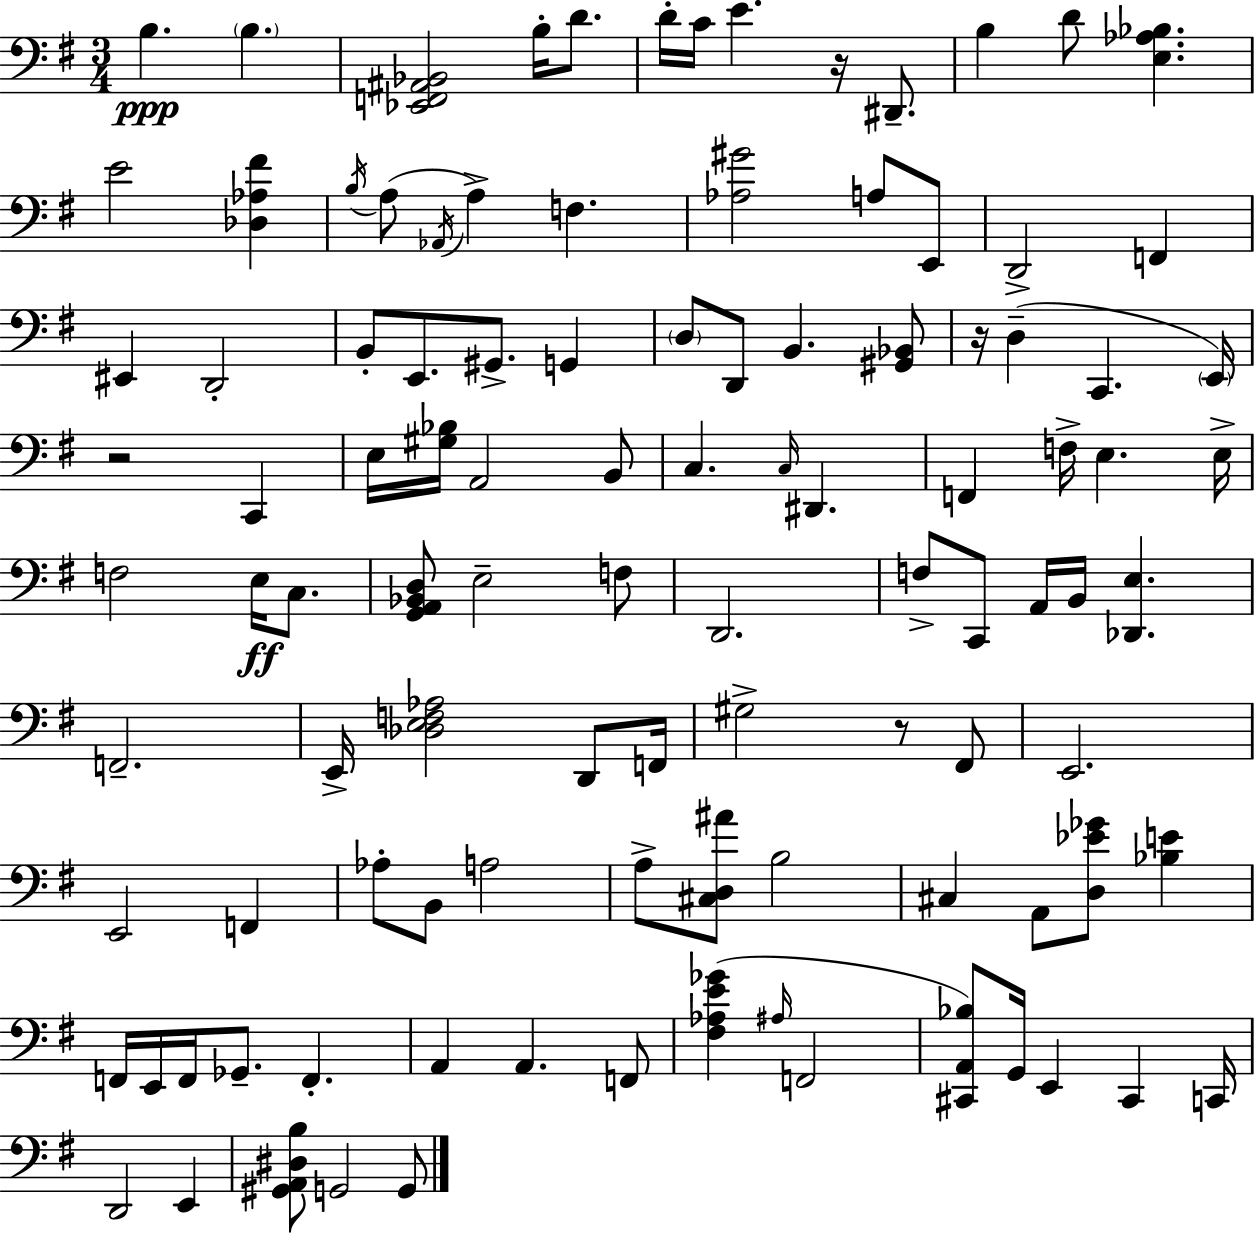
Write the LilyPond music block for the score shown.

{
  \clef bass
  \numericTimeSignature
  \time 3/4
  \key e \minor
  b4.\ppp \parenthesize b4. | <ees, f, ais, bes,>2 b16-. d'8. | d'16-. c'16 e'4. r16 dis,8.-- | b4 d'8 <e aes bes>4. | \break e'2 <des aes fis'>4 | \acciaccatura { b16 } a8( \acciaccatura { aes,16 } a4->) f4. | <aes gis'>2 a8 e,8 | d,2-> f,4 | \break eis,4 d,2-. | b,8-. e,8. gis,8.-> g,4 | \parenthesize d8 d,8 b,4. <gis, bes,>8 | r16 d4--( c,4. \parenthesize e,16) | \break r2 c,4 | e16 <gis bes>16 a,2 b,8 | c4. \grace { c16 } dis,4. | f,4 f16-> e4. e16-> | \break f2 e16\ff c8. | <g, a, bes, d>8 e2-- f8 | d,2. | f8-> c,8 a,16 b,16 <des, e>4. | \break f,2.-- | e,16-> <des e f aes>2 d,8 f,16 | gis2-> r8 fis,8 | e,2. | \break e,2 f,4 | aes8-. b,8 a2 | a8-> <cis d ais'>8 b2 | cis4 a,8 <d ees' ges'>8 <bes e'>4 | \break f,16 e,16 f,16 ges,8.-- f,4.-. | a,4 a,4. f,8 | <fis aes e' ges'>4( \grace { ais16 } f,2 | <cis, a, bes>8) g,16 e,4 cis,4 c,16 | \break d,2 e,4 | <gis, a, dis b>8 g,2 g,8 | \bar "|."
}